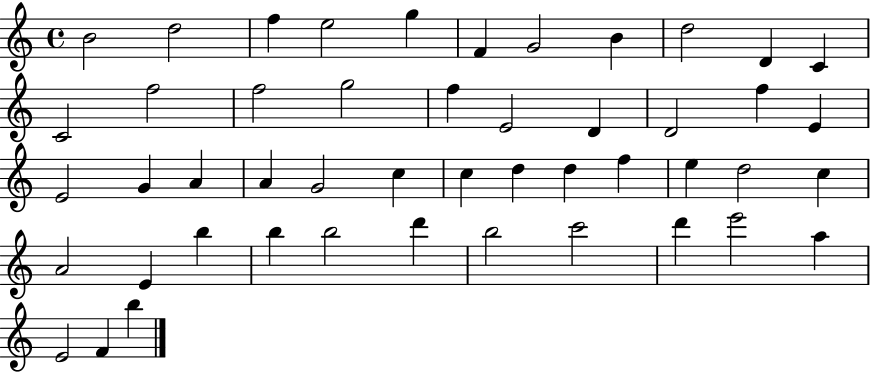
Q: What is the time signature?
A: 4/4